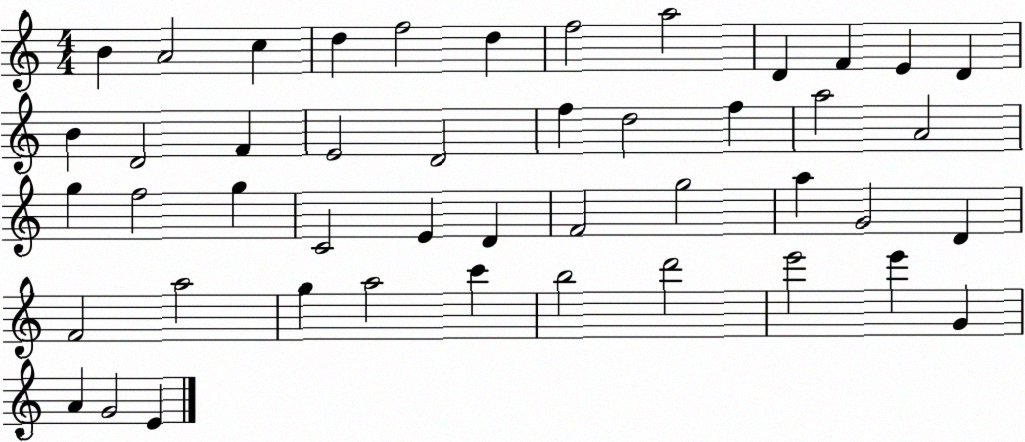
X:1
T:
M:4/4
L:1/8
K:C
B2 A4 c2 | d2 f4 d2 | f4 a4 | D2 F2 E2 D2 |
B2 D4 F2 | E4 D4 | f2 d4 f2 | a4 A4 |
g2 f4 g2 | C4 E2 D2 | F4 g4 | a2 G4 D2 |
F4 a4 | g2 a4 c'2 | b4 d'4 | e'4 e'2 G2 |
A2 G4 E2 |]